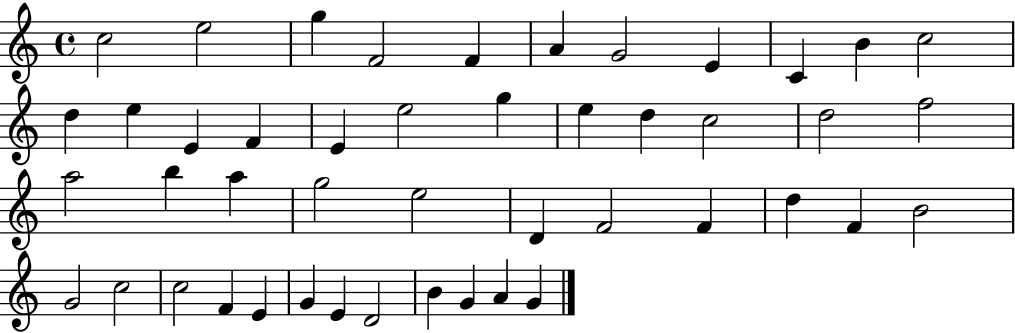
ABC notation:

X:1
T:
M:C
L:1/8
K:C
c4 e4 | g2 F4 F2 | A2 G4 E2 | C2 B2 c4 |
d2 e2 E2 F2 | E2 e4 g2 | e2 d2 c4 | d4 f4 |
a4 b2 a2 | g4 e4 | D2 F4 F2 | d2 F2 B4 |
G4 c4 | c4 F2 E2 | G2 E2 D4 | B2 G2 A2 G2 |]